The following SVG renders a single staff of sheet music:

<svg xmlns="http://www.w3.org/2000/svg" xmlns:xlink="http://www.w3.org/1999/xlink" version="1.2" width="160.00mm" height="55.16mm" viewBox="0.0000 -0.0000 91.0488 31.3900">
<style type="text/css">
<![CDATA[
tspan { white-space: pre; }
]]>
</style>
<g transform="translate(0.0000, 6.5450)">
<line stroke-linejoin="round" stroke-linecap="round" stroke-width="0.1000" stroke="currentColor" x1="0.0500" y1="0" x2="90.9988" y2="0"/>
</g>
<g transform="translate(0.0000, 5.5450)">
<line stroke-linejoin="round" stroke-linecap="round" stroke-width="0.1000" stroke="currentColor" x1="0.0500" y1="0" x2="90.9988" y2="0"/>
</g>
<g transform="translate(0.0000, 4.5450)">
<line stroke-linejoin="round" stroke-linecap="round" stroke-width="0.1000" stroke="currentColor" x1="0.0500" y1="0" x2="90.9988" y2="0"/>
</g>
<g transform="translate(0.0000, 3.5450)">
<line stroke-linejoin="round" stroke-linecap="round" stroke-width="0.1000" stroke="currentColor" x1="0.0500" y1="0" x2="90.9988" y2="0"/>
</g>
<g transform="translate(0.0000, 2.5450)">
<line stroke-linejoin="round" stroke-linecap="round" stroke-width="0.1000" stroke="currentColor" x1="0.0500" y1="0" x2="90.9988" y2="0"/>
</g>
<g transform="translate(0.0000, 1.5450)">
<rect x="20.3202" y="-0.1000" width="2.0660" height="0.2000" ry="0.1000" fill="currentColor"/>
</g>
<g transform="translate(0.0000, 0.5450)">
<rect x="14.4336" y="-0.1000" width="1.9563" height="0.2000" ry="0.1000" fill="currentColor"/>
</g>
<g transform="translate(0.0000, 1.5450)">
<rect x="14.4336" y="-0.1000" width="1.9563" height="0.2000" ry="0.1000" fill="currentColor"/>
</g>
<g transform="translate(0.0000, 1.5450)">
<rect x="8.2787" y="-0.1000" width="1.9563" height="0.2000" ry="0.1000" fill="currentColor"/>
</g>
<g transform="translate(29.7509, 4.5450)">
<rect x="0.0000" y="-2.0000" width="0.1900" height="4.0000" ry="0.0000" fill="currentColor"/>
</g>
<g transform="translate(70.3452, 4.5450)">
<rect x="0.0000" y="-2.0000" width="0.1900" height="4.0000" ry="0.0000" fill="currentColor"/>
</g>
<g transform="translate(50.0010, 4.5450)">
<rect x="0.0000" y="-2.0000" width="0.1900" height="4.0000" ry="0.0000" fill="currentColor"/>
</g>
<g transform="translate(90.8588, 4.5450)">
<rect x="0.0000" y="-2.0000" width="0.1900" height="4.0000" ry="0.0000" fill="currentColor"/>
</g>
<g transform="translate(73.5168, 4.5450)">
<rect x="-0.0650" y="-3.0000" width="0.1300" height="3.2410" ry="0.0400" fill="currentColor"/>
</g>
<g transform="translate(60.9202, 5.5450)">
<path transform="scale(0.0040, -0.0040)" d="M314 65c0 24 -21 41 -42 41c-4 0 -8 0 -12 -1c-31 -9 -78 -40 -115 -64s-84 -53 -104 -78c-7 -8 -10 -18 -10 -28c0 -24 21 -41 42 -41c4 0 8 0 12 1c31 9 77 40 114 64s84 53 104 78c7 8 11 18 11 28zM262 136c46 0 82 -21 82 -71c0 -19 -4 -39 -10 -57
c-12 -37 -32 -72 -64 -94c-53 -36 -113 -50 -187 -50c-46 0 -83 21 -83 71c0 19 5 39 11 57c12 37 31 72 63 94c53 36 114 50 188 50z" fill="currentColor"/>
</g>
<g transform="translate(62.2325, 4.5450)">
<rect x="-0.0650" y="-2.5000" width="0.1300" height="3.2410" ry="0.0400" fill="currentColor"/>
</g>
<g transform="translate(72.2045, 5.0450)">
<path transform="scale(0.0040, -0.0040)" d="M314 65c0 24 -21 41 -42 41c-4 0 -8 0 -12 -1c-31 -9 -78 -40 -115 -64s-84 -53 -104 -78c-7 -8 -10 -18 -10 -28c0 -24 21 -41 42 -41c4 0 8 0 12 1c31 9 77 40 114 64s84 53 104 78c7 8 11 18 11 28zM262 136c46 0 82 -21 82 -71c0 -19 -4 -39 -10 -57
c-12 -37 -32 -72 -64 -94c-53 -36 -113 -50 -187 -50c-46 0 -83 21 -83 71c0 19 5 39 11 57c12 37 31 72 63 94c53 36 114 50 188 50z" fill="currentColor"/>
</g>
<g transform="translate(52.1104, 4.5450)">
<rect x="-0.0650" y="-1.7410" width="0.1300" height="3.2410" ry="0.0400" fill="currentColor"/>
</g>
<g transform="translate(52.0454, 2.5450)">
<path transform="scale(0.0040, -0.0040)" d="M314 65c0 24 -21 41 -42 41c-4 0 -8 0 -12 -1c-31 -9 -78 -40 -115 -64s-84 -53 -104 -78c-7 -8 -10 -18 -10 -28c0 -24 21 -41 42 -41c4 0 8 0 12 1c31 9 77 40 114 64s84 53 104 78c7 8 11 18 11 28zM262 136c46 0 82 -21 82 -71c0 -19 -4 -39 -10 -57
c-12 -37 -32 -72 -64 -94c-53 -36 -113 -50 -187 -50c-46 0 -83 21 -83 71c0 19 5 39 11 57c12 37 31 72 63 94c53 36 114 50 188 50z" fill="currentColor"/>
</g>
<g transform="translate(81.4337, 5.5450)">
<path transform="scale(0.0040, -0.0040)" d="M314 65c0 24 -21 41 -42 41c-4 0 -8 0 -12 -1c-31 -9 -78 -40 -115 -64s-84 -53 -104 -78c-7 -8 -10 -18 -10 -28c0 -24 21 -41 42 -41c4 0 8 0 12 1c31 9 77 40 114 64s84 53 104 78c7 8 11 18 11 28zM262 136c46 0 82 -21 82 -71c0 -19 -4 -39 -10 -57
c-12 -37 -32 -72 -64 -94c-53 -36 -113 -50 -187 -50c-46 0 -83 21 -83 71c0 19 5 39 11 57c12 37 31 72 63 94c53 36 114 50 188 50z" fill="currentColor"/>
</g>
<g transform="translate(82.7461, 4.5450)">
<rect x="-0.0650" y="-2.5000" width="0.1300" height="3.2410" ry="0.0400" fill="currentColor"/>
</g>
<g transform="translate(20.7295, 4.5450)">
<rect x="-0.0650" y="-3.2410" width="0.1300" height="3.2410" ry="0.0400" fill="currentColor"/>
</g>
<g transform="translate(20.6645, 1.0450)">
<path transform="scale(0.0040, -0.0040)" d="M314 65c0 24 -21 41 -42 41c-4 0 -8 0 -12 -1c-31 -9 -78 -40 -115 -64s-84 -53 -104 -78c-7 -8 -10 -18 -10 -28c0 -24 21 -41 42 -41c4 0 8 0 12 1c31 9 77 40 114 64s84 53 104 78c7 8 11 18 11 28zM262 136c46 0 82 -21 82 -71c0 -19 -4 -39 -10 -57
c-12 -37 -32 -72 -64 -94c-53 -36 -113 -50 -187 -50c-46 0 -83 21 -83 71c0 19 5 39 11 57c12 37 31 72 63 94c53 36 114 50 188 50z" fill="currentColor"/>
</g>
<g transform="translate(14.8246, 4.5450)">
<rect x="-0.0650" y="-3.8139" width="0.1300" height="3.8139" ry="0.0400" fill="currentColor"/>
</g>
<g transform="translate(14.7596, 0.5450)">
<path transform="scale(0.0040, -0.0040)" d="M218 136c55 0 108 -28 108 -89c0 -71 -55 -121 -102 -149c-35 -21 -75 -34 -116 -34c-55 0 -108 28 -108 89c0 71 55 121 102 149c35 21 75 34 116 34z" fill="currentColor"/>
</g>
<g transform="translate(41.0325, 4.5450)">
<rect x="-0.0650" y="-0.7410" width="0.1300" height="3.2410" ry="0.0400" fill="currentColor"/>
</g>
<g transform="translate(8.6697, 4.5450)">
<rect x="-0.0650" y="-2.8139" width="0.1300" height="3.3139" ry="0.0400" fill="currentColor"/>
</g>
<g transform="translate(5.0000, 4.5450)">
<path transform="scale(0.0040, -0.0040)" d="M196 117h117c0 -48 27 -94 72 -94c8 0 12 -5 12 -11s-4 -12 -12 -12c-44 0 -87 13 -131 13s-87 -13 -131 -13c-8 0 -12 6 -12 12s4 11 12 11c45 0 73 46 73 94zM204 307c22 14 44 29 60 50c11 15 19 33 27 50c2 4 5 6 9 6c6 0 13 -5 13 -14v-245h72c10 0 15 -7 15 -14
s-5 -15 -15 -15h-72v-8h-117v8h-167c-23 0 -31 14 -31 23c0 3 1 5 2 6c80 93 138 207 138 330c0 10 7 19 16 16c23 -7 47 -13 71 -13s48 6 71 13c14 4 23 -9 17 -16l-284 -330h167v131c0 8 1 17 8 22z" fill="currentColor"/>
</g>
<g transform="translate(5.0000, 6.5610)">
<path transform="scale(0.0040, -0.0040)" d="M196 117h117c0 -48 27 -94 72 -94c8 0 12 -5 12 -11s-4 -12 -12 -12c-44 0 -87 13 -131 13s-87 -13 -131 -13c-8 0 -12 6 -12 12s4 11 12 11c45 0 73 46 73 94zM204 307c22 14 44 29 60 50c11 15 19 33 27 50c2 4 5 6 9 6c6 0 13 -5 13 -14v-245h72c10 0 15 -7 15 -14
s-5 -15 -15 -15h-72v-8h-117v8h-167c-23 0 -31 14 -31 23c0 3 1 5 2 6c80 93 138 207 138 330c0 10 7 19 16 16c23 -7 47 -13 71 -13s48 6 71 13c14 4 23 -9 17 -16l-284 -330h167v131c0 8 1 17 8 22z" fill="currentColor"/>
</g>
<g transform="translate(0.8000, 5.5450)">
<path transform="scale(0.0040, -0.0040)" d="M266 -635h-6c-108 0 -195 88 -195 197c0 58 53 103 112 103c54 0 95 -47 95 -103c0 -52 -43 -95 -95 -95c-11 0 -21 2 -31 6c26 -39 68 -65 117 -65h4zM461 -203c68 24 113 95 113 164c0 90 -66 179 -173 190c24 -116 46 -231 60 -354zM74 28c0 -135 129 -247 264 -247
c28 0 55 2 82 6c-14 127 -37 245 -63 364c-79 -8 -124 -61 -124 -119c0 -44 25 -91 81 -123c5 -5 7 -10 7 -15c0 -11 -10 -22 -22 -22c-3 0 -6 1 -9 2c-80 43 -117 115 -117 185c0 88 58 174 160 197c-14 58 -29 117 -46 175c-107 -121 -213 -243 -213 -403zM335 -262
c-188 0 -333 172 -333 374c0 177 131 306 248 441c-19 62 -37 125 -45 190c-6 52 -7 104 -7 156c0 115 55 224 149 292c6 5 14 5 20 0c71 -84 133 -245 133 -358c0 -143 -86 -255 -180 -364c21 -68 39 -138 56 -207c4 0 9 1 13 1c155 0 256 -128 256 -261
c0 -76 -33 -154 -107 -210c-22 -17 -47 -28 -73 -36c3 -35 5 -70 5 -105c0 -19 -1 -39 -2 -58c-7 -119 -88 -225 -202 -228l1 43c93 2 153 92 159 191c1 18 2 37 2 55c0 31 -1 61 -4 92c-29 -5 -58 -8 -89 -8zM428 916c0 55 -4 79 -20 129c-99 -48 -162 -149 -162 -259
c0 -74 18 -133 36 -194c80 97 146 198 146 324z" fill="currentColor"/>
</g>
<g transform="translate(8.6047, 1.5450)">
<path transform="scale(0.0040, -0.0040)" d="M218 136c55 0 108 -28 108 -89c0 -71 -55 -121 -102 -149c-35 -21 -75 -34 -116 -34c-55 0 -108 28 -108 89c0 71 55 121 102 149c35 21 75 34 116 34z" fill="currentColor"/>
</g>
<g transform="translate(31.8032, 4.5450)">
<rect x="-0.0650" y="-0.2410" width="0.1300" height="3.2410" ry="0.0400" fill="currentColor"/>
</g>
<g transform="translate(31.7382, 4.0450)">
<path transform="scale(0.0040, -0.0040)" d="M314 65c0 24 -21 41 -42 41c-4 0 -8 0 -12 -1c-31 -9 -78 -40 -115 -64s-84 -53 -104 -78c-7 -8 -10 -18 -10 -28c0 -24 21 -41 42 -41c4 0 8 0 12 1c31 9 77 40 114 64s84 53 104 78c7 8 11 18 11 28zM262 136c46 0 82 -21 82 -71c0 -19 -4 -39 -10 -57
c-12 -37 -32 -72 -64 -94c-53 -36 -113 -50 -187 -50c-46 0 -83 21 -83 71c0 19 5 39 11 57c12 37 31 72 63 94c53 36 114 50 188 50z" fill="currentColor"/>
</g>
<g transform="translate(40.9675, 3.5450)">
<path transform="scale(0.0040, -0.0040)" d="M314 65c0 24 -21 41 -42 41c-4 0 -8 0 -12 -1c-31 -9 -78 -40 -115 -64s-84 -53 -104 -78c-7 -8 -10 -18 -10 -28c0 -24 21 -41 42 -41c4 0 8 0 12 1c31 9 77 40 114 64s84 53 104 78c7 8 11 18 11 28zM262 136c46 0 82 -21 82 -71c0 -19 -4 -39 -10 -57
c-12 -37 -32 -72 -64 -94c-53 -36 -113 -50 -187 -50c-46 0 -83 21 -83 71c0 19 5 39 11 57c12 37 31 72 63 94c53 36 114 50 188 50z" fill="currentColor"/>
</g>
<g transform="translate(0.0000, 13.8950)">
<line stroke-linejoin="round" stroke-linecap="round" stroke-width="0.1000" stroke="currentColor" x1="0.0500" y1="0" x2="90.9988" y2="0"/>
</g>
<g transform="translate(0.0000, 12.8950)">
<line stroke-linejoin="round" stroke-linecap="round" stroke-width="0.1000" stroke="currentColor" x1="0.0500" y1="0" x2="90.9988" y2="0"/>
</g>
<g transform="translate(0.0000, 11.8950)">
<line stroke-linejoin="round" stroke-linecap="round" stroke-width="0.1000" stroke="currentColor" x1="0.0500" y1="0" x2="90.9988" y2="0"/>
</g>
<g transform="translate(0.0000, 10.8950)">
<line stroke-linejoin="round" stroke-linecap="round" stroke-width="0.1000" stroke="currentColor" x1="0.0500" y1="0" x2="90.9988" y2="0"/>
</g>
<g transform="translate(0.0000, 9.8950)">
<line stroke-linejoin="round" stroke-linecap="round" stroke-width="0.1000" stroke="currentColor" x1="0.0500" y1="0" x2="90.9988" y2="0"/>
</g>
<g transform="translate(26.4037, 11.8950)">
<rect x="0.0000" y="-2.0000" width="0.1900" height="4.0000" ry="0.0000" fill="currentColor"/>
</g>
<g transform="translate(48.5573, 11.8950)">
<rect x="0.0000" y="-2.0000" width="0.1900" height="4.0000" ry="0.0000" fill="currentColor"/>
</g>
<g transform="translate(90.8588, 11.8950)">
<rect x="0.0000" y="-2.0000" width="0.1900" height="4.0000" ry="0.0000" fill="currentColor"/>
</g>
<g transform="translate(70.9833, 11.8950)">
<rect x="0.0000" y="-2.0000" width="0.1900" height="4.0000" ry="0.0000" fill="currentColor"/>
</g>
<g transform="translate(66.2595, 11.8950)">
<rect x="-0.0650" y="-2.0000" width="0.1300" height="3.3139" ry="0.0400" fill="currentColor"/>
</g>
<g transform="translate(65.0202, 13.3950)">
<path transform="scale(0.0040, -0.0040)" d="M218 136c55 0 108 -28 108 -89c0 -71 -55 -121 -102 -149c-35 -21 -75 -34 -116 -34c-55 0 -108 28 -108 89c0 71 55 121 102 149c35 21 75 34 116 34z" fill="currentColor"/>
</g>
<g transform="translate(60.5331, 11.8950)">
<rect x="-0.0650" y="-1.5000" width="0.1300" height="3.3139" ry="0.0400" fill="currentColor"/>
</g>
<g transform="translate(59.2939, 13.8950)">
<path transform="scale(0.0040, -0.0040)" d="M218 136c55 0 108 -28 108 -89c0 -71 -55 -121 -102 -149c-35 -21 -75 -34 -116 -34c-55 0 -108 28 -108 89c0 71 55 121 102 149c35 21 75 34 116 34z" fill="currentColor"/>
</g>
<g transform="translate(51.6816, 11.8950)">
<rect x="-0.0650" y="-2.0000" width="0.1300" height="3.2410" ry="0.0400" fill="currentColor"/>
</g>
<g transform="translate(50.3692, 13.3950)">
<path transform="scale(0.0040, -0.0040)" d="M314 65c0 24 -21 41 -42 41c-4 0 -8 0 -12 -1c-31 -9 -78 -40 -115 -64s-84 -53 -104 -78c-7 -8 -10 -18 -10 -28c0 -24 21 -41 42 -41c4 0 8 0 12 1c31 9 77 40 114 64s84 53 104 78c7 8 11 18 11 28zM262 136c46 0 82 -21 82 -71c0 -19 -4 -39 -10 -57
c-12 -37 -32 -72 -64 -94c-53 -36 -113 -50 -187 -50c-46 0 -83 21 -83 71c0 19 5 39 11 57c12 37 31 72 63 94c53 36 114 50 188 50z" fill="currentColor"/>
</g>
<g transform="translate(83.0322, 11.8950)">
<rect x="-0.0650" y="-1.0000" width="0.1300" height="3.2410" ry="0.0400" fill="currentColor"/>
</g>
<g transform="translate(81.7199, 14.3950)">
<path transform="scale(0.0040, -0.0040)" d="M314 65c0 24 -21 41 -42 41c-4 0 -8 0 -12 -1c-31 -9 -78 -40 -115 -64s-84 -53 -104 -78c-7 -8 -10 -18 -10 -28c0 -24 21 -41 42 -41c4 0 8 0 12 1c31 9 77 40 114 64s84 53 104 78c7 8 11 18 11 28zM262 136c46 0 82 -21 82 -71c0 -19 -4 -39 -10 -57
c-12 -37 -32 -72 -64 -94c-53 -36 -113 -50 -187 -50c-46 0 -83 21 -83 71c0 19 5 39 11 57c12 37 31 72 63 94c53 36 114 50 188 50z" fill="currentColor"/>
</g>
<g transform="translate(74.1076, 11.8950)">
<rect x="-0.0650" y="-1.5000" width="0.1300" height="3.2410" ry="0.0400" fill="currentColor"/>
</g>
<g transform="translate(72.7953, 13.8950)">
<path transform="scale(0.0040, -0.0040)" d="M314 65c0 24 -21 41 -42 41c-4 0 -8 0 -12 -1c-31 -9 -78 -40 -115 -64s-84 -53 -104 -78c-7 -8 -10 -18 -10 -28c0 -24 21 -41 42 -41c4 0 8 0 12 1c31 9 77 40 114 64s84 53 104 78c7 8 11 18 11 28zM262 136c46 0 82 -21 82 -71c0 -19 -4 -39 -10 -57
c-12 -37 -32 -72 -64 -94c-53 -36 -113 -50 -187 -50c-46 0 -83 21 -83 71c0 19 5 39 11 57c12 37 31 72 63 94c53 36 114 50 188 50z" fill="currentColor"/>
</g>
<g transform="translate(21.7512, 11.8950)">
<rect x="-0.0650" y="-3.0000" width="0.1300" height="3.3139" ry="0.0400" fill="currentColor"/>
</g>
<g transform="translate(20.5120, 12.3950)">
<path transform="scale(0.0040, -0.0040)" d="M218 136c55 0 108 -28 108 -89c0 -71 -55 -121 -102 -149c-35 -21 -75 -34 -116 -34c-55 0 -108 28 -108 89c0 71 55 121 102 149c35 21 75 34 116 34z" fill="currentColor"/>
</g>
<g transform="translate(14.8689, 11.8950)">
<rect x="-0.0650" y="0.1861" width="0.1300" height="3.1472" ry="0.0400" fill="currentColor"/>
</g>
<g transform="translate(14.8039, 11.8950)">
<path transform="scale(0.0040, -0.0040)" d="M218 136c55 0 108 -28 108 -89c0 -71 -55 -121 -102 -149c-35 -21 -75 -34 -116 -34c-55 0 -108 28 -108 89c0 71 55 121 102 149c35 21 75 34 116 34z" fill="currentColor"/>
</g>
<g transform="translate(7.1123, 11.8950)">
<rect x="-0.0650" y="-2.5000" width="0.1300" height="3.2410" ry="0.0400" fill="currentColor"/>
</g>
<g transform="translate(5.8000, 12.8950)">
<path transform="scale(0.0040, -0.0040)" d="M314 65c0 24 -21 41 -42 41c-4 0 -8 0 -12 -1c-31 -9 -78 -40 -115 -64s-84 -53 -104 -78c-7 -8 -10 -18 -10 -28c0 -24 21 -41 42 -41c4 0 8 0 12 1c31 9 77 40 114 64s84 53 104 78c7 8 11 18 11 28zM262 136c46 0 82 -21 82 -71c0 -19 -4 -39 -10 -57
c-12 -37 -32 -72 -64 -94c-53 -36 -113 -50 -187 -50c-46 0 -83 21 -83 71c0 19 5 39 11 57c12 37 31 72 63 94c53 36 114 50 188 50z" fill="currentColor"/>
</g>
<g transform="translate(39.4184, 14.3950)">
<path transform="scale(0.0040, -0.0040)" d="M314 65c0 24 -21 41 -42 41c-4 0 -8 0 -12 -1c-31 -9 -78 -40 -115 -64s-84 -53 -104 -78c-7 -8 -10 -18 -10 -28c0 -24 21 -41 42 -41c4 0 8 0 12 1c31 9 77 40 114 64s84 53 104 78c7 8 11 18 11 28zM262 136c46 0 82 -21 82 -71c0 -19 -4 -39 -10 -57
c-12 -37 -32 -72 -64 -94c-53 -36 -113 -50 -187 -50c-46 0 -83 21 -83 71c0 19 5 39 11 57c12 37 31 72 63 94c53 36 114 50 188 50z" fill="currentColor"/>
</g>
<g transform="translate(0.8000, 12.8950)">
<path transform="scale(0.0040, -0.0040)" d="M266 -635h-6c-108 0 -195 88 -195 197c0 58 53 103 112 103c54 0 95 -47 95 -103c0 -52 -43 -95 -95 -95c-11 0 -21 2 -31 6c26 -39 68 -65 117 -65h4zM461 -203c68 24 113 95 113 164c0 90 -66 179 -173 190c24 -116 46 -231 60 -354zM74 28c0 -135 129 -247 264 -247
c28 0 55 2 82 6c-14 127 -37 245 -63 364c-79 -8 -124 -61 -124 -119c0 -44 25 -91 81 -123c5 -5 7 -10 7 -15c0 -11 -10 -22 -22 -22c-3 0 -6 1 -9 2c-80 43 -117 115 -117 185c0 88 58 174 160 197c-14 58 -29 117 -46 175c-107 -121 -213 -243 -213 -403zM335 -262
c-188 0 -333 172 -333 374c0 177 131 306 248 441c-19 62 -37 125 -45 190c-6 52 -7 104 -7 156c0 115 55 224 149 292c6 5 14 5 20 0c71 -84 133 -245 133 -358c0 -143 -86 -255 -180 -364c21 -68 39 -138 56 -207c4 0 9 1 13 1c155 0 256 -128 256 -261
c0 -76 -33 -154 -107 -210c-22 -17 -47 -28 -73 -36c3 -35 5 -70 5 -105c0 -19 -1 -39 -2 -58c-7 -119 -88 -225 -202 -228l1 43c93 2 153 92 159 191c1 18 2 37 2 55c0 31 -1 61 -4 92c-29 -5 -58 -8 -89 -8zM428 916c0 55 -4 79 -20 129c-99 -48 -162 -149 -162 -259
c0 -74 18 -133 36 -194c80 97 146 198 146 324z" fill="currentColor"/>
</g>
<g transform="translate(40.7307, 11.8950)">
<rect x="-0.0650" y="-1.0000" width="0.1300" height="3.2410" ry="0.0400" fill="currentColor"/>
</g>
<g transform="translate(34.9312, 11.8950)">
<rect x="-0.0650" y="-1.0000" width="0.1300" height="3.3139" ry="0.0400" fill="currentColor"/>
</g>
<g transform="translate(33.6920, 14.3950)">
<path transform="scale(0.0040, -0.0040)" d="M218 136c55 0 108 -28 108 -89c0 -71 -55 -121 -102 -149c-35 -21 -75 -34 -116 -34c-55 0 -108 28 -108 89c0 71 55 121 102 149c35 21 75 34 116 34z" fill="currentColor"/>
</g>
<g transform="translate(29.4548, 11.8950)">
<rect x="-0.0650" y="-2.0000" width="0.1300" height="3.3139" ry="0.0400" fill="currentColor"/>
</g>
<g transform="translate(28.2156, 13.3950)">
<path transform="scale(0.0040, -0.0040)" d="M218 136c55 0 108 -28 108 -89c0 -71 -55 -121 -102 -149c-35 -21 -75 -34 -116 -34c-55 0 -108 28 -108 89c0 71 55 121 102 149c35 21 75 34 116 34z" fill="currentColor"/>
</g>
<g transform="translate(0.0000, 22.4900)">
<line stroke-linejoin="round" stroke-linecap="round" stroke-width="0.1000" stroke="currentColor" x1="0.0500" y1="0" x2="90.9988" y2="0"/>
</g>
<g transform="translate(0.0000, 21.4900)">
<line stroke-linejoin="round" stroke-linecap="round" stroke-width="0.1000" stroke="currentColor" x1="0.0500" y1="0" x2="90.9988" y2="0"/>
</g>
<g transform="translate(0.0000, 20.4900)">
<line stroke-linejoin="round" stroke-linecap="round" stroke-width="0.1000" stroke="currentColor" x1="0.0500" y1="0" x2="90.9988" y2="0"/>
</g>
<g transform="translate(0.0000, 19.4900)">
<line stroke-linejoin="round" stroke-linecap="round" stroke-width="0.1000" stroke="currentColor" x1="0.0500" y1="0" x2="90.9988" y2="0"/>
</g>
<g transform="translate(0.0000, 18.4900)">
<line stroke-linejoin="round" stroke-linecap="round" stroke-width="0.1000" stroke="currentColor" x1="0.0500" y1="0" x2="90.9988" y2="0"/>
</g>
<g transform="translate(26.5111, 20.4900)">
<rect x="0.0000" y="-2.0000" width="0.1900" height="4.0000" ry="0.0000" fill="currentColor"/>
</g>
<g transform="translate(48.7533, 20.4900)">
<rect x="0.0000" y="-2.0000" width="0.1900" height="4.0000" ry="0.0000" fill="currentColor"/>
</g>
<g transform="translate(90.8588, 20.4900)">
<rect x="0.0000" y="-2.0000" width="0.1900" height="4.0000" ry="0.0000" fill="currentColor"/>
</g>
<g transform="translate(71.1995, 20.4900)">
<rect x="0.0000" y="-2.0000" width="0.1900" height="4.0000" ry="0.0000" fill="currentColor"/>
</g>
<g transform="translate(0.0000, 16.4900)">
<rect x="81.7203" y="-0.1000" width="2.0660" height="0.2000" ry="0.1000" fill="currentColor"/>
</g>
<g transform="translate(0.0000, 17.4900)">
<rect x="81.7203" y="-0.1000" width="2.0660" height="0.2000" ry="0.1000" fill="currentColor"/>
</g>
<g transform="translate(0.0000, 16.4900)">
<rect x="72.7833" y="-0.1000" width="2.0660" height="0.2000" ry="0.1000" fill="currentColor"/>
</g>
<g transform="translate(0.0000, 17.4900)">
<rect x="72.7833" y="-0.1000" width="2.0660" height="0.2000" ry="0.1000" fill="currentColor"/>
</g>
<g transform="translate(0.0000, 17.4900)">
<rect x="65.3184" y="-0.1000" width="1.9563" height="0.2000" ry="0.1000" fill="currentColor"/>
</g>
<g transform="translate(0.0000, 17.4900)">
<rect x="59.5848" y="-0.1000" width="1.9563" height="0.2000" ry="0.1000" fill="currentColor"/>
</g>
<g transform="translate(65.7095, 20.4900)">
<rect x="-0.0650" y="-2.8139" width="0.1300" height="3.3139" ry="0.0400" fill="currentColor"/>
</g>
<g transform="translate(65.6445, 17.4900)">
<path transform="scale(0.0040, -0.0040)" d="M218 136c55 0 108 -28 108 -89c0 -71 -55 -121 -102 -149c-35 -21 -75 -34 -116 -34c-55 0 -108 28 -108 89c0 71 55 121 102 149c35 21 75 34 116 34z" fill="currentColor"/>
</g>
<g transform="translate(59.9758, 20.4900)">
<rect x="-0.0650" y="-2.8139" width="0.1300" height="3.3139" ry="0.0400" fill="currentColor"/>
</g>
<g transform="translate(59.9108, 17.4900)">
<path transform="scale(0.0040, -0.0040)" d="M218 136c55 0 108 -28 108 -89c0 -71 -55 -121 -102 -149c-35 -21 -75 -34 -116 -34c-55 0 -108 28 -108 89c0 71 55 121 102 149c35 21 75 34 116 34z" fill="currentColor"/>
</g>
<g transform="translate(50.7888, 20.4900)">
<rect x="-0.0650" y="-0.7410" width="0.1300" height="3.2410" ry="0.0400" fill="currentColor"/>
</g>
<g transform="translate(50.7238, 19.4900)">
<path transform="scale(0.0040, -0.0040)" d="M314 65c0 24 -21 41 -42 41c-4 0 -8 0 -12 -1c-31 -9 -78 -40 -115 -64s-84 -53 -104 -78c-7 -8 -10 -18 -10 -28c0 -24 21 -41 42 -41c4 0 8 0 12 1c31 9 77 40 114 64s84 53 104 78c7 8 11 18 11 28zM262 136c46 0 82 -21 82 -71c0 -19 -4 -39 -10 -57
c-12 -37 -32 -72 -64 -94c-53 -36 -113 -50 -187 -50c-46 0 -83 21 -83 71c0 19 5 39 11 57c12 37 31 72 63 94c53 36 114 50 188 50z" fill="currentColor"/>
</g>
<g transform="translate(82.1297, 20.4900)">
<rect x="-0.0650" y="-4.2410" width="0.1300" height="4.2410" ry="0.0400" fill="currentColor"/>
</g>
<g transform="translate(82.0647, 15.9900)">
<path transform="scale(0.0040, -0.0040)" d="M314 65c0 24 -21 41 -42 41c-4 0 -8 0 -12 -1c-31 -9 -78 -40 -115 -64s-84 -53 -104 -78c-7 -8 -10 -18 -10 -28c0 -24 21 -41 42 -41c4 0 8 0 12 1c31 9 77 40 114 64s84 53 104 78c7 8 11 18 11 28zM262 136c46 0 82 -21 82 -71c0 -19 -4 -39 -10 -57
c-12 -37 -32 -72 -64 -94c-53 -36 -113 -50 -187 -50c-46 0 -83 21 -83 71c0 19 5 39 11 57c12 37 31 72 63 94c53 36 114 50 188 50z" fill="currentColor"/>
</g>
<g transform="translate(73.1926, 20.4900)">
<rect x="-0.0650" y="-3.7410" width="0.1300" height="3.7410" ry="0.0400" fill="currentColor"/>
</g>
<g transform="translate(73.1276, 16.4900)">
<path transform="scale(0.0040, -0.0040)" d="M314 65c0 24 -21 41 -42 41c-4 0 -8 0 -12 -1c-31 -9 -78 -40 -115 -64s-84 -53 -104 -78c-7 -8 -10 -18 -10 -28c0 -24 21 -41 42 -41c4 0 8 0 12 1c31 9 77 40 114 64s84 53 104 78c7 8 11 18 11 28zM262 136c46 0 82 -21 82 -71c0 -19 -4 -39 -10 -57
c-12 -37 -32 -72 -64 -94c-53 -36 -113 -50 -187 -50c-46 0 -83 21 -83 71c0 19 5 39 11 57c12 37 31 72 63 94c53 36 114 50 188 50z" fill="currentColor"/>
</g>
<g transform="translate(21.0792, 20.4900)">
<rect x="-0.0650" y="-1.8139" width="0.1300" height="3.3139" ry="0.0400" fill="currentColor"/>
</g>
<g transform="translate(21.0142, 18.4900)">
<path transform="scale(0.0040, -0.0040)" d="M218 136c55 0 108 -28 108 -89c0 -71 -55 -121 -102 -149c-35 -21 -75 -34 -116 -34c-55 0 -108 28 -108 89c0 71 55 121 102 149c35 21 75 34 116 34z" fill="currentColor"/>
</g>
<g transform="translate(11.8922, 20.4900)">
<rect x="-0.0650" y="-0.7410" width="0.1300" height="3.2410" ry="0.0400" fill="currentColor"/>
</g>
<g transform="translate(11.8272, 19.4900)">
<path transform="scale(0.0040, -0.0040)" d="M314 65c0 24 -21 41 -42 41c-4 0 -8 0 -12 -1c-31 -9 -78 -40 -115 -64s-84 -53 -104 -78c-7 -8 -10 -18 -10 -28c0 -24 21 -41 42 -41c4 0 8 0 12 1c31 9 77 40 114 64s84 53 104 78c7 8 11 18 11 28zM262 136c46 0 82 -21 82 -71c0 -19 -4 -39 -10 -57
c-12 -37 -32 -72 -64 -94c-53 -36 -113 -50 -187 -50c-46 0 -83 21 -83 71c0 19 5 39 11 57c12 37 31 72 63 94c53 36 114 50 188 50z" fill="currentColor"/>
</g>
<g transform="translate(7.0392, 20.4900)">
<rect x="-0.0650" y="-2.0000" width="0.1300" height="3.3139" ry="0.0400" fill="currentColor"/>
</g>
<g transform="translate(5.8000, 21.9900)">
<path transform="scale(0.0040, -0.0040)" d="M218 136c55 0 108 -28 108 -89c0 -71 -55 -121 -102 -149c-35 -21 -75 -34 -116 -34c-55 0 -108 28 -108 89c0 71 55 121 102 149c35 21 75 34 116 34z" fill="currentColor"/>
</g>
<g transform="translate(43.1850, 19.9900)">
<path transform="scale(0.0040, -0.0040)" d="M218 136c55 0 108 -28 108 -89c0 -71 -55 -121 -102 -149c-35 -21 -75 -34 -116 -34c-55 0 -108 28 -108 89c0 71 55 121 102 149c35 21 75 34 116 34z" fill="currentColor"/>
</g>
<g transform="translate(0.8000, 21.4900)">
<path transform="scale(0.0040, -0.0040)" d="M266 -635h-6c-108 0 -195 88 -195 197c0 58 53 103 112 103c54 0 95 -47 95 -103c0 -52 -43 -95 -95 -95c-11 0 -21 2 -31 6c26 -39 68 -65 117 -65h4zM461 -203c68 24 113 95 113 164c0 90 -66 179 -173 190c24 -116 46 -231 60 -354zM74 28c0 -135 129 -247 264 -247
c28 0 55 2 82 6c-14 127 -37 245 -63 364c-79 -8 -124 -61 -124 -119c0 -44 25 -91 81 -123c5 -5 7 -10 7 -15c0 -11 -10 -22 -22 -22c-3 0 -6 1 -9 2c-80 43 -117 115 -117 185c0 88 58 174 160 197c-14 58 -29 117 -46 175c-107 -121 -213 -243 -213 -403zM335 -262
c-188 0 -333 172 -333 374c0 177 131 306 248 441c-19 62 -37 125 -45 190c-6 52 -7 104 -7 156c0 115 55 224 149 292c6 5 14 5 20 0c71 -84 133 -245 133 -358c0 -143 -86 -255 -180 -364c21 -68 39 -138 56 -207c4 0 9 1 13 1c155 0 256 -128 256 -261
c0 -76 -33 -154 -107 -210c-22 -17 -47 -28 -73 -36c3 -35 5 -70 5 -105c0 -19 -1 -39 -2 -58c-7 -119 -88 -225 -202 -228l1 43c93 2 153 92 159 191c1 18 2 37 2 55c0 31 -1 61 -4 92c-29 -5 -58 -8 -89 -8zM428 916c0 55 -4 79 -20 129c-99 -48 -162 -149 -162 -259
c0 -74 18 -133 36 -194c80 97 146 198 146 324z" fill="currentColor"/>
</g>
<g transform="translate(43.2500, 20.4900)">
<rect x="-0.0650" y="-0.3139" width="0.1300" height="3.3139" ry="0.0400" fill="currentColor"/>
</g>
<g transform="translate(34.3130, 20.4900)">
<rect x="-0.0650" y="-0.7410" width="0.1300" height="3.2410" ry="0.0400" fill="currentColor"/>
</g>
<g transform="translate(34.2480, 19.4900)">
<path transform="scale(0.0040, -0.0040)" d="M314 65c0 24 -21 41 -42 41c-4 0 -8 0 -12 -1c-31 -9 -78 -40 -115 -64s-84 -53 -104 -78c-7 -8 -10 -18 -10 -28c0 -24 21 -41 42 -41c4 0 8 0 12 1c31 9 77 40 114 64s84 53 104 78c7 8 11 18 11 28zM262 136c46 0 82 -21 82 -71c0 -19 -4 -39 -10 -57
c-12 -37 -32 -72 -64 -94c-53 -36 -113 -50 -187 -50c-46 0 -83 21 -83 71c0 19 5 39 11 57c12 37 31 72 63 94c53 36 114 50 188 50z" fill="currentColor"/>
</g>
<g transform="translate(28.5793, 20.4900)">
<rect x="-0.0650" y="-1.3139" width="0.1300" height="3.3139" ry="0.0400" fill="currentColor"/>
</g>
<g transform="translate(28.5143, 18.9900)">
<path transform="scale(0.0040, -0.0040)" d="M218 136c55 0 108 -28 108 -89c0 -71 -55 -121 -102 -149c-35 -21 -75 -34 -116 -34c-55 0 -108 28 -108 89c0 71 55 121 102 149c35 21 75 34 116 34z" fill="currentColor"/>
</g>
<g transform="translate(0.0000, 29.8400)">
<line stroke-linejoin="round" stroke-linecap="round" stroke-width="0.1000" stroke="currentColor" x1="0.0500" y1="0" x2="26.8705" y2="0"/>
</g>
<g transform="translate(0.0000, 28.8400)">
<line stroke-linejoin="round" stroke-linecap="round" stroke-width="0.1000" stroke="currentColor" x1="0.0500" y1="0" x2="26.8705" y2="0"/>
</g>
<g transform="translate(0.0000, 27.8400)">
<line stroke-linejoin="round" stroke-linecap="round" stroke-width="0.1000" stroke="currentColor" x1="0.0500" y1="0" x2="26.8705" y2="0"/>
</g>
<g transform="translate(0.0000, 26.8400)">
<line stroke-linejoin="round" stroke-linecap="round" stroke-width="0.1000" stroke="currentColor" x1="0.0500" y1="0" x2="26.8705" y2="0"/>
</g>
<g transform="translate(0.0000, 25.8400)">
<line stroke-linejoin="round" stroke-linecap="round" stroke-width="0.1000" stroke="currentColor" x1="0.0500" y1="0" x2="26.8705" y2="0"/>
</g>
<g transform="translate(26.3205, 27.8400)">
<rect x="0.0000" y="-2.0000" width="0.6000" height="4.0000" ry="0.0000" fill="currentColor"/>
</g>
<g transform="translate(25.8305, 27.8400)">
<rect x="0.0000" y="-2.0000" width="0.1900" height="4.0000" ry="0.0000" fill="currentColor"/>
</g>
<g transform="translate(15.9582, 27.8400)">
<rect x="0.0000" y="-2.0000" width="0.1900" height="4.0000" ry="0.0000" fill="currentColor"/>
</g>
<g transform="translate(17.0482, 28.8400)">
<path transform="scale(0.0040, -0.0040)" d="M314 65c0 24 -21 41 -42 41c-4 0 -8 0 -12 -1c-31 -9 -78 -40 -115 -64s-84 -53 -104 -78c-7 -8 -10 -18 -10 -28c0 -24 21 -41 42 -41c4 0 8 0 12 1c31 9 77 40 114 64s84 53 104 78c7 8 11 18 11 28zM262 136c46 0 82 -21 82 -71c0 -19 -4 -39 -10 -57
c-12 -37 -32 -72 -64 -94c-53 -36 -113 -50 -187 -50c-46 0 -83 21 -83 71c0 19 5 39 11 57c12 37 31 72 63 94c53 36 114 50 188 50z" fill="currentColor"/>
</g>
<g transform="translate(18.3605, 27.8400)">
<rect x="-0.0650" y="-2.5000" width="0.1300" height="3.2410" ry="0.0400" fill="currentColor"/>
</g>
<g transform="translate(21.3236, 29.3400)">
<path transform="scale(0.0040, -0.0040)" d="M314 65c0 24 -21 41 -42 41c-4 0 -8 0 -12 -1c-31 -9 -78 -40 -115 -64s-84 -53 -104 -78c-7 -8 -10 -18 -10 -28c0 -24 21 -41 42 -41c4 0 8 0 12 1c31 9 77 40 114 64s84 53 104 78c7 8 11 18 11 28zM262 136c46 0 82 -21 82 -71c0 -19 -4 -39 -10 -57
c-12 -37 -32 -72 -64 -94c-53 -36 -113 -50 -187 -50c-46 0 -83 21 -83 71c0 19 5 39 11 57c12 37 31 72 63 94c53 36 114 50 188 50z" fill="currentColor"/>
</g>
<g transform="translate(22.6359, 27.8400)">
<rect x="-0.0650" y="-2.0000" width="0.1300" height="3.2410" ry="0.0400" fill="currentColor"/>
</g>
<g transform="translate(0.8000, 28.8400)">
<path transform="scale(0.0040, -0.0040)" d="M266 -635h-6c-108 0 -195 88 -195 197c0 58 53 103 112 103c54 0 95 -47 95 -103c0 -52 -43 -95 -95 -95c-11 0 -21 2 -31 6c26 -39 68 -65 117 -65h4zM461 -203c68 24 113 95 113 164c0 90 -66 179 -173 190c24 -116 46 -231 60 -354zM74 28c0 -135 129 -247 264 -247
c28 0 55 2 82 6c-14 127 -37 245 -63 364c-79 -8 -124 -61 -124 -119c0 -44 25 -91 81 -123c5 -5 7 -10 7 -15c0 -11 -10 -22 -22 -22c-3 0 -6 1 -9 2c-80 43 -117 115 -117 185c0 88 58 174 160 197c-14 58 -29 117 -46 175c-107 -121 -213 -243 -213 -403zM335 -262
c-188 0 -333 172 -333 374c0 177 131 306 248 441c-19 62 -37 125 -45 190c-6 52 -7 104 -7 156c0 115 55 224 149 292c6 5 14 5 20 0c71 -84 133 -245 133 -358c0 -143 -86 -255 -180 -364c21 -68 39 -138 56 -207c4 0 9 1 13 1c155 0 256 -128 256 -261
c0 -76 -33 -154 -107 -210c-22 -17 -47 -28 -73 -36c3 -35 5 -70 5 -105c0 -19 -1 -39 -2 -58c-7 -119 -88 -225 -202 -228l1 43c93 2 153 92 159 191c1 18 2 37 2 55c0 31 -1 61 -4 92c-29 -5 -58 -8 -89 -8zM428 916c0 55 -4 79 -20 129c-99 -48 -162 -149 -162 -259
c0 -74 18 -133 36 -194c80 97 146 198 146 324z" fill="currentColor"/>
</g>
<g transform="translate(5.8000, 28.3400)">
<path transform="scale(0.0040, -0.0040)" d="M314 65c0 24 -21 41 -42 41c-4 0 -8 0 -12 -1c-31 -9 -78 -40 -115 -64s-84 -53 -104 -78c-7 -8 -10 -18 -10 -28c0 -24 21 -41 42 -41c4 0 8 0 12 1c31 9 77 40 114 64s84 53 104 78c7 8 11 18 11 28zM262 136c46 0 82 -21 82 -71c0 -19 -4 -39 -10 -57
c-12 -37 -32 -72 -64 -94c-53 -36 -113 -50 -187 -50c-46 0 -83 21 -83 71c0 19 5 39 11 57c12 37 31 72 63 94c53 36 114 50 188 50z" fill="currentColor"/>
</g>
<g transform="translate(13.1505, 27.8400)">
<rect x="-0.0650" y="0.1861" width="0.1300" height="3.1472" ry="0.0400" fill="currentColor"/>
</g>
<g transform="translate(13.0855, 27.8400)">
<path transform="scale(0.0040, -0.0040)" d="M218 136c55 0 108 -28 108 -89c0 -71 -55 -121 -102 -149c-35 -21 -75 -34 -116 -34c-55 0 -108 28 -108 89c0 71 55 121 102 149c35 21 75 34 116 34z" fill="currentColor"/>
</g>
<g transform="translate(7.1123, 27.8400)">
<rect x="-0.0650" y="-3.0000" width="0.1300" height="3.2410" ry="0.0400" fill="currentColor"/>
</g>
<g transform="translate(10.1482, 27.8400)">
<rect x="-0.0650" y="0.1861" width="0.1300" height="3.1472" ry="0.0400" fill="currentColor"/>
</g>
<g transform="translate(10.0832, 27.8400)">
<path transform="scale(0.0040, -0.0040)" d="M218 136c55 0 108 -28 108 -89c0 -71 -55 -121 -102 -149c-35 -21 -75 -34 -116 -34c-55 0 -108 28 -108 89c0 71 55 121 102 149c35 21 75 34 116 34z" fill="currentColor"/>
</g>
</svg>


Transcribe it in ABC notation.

X:1
T:
M:4/4
L:1/8
K:C
a2 c'2 b4 | c4 d4 | f4 G4 | A4 G4 |
G4 B2 A2 | F2 D2 D4 | F4 E2 F2 | E4 D4 |
F2 d4 f2 | e2 d4 c2 | d4 a2 a2 | c'4 d'4 |
A4 B2 B2 | G4 F4 |]